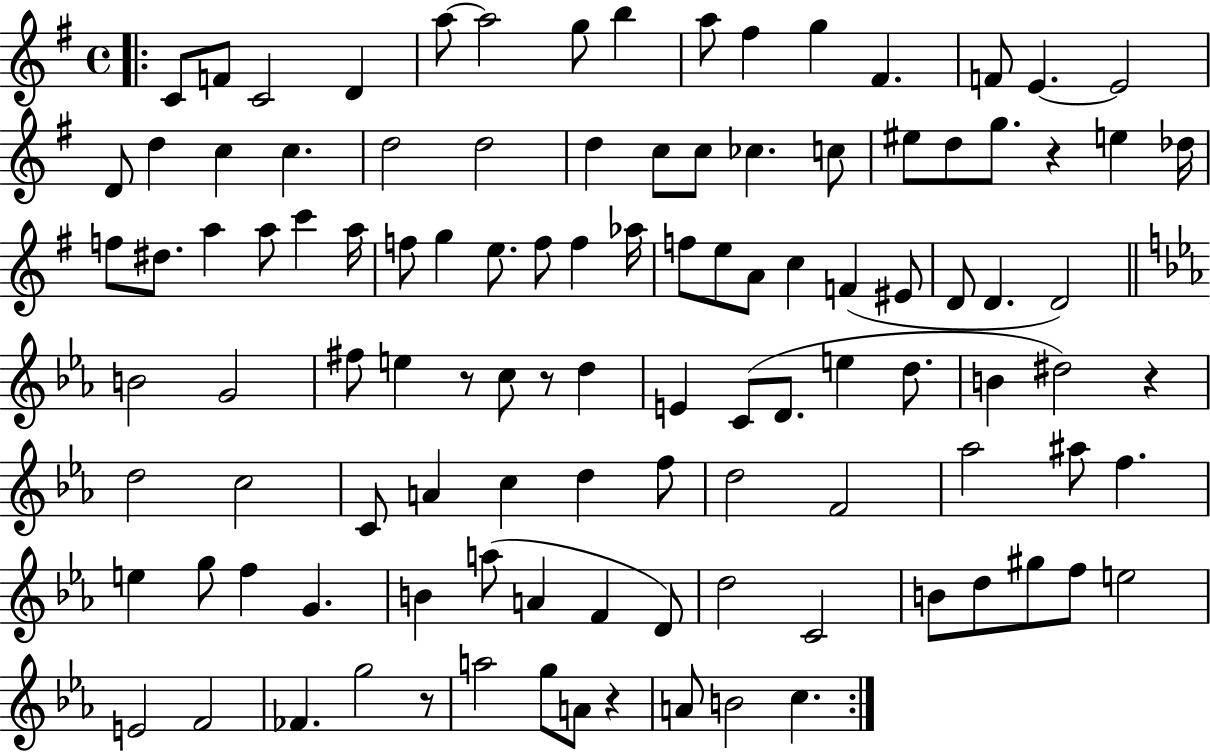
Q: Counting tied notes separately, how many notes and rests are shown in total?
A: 109